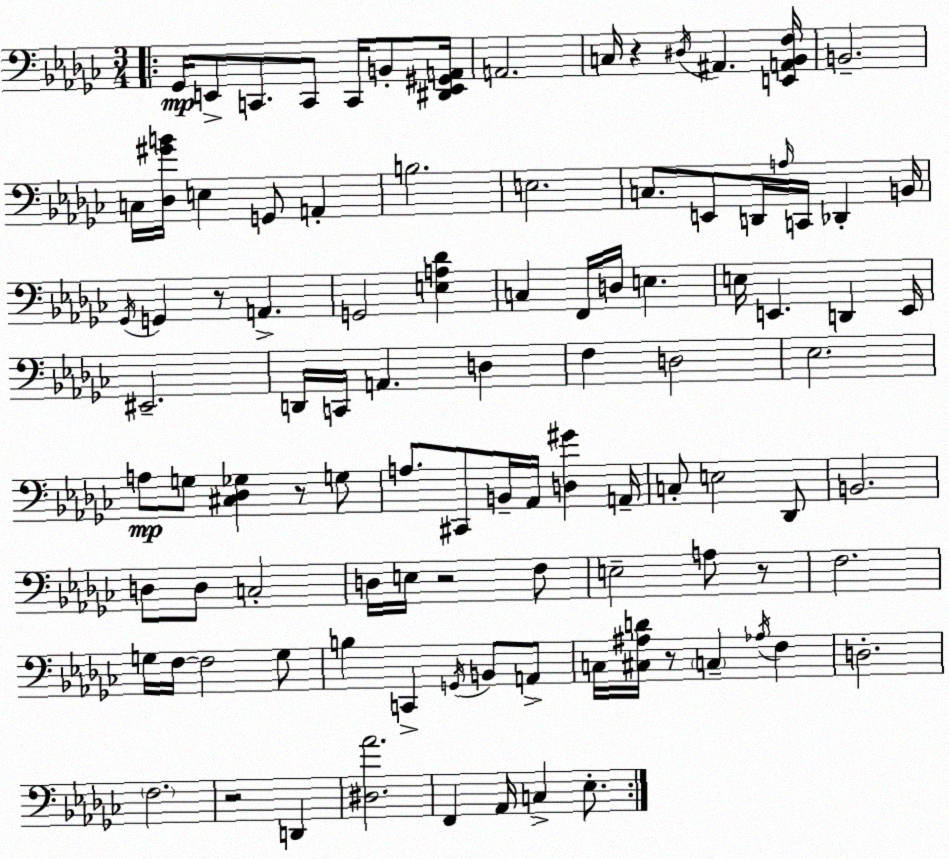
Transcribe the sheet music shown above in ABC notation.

X:1
T:
M:3/4
L:1/8
K:Ebm clef=bass
|: !mp!G,,/2 !accent!=E,, =C,,3/2 =C,, =C,,/2 .=B,, [^D,,=E,,^G,,=A,,]/2 | =A,,6 | =C,/2 z2 {/^D,/2} ^A,,3 [=E,,=A,,B,,F,]/2 | !tenuto!=B,,6 |
=C,/2 [D,^G=B]/2 =E,2 =G,, .=A,,2 | =B,6 | =E,6 | =C,3/2 =E,, =D,,/2 {=A,/2} =C,,/2 ._D,,2 =B,,/2 |
{/G,,/2} =G,,2 z !accent!=A,,3 | =G,,4 [=E,=A,D]2 | =C,2 F,,/2 =D,/2 =E,3 | =E,/2 =E,,3 =D,,2 =E,,/2 |
!tenuto!^E,,6 | =D,,/2 =C,,/2 =A,,3 =D,2 | F,2 =D,4 | E,6 |
!mp!=A, =G, [^C,D,_G,]2 z =G, | =A,3/2 ^C,, !tenuto!=B,,/2 _A,,/2 [=D,^G]2 !tenuto!=A,,/2 | .=C, =E,4 D,, | =B,,6 |
=D, =D, .=C,4 | =D,/2 =E,/2 z4 F, | !tenuto!=E,4 =A, z | F,6 |
=G,/2 F,/2- F,4 =G, | =B,2 !accent!=C,,2 {/=G,,/2} =B,, !accent!=A,, | =C,/2 [^C,^A,=D]/2 z !tenuto!=C,2 {/_A,/2} F,2 | .=D,6 |
F,6 | z4 =D,,2 | [^D,A]6 | F,,2 A,,/2 !accent!=C,2 .E,3/2 :|